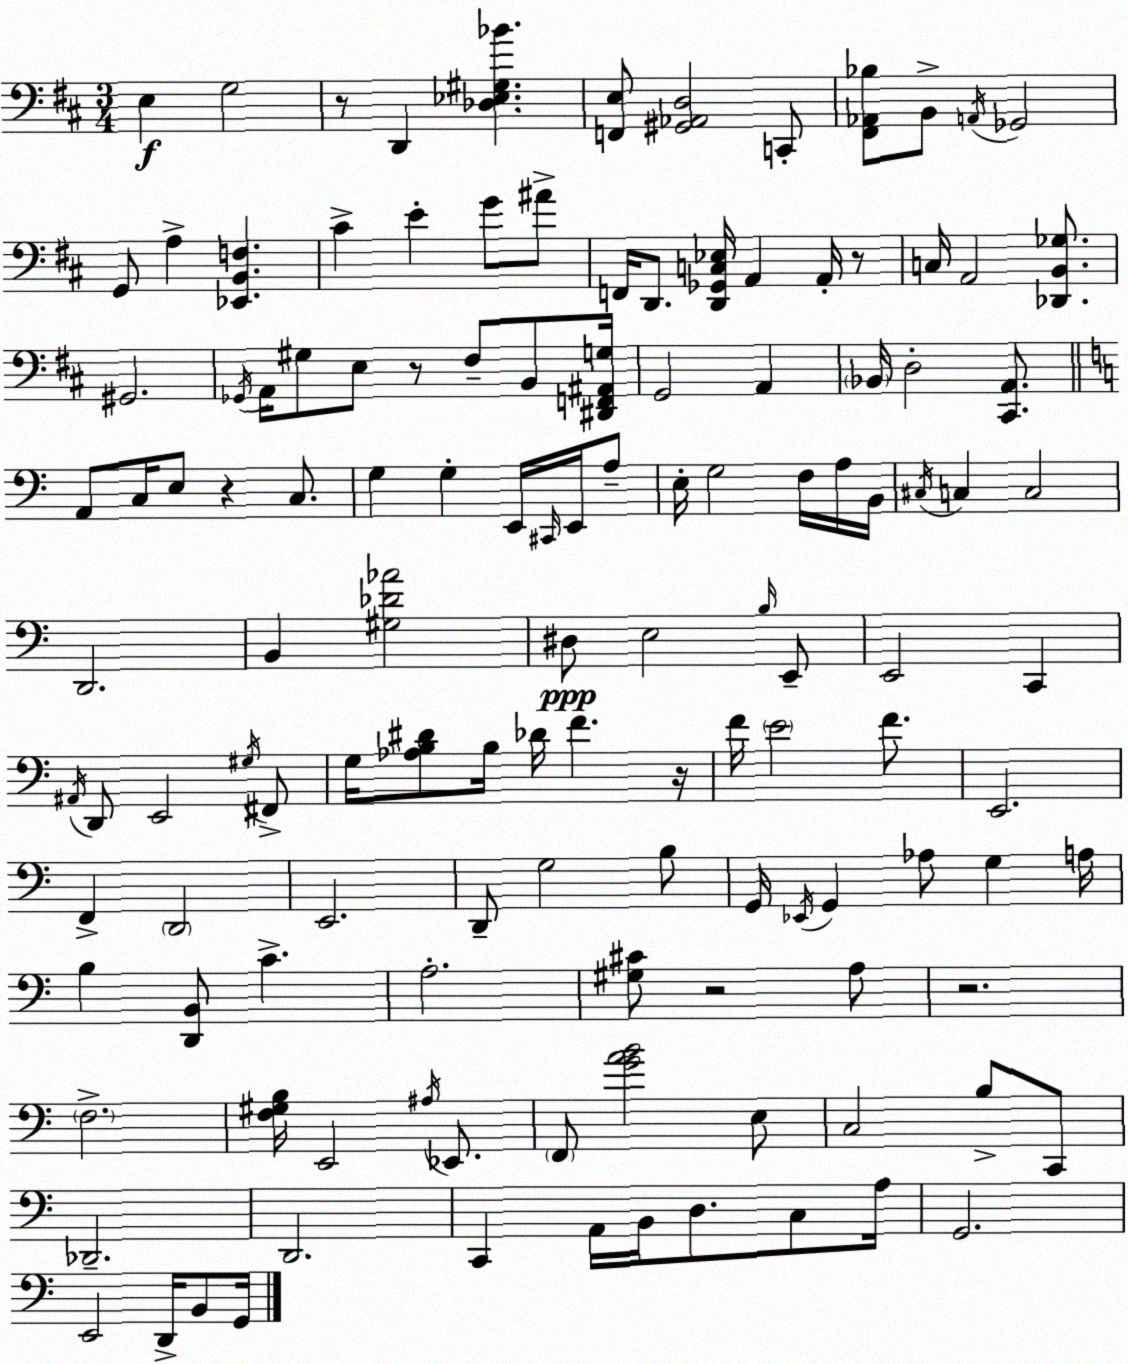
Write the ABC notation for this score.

X:1
T:
M:3/4
L:1/8
K:D clef=bass
!f!E,2 G,4 | z D,,2 [_D,_E,^G,_B]3 | [=F,,E,] [^G,,_A,,D,]4 .=C,, | [F,,_A,,_B,] !accent!=B,, {/=A,,/2} _G,,4 |
G,, !accent!A,2 [_E,,B,,=F,]3 | !accent!C2 .E2 G !accent!^A | =F,,/2 D,,3/2 [D,,_G,,=C,_E,]/2 A,,2 .A,,/2 z | =C,/2 A,,4 [_D,,B,,_G,]3/2 |
^G,,6 | {/_G,,/2} A,,/2 ^G, E, z !tenuto!F, B,, [^D,,=F,,^A,,=G,]/2 | G,,4 A,,2 | _B,,/2 .D,4 [C,,A,,]3/2 ||
K:C clef=bass
A,, C,/2 E, z2 C,3/2 | G,2 .G,2 E,,/2 {^C,,/2} E,,/2 !tenuto!A, | .E,/2 G,4 F,/2 A,/2 B,,/2 | {/^C,/2} =C,2 =C,4 |
D,,6 | B,,2 [^G,_D_A]4 | !ppp!^D, E,4 {B,/2} !tenuto!E,, | E,,4 C,,2 |
{/^A,,/2} D,, E,,4 {/^G,/2} !accent!^F,, | G,/2 [_A,B,^D] B,/2 _D/2 F3 z/2 | F/2 E4 F3/2 | E,,6 |
!accent!F,,2 D,,4 | E,,6 | !tenuto!D,, G,4 B, | G,,/2 {/_E,,/2} G,,2 _A, G,2 =A,/2 |
B,2 [D,,B,,] !accent!C3 | .A,6 | [^G,^C] z4 A, | z6 |
!accent!F,6 | [F,^G,B,]/2 E,,4 {/^A,/2} _E,,3/2 | F,, [GAB]4 E, | C,4 !accent!B, C,, |
!tenuto!_D,,6 | D,,6 | C,,2 A,,/2 B,,/2 D,3/2 C, A,/2 | G,,6 |
E,,4 !accent!D,,/2 B,, G,,/2 |]